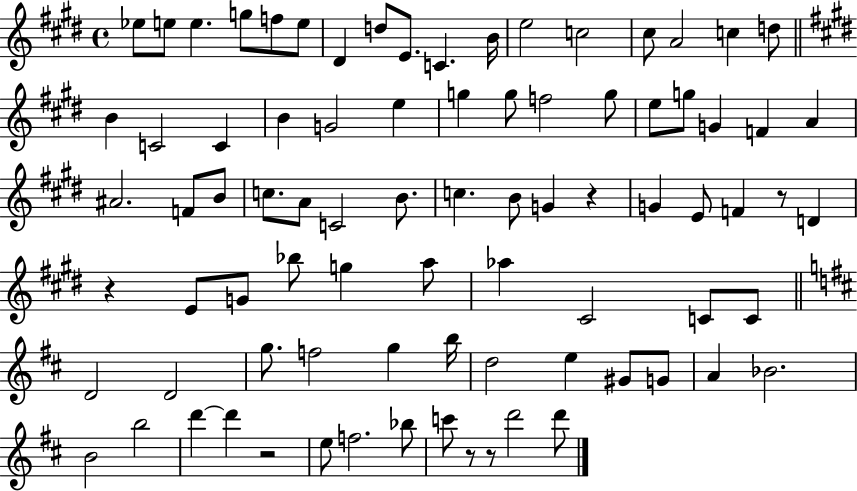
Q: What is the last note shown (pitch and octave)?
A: D6